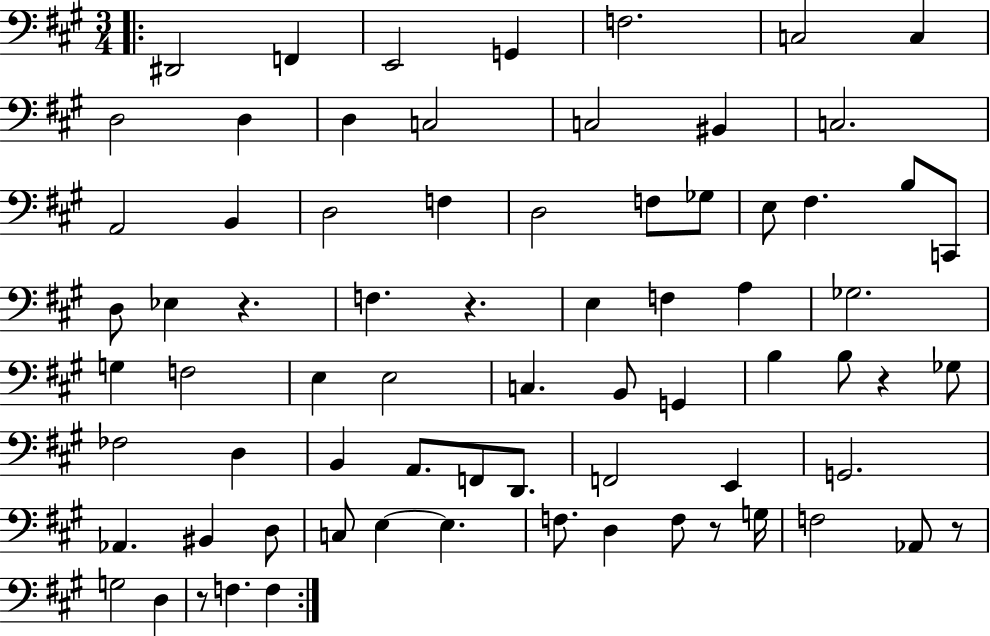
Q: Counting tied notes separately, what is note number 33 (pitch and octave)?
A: G3